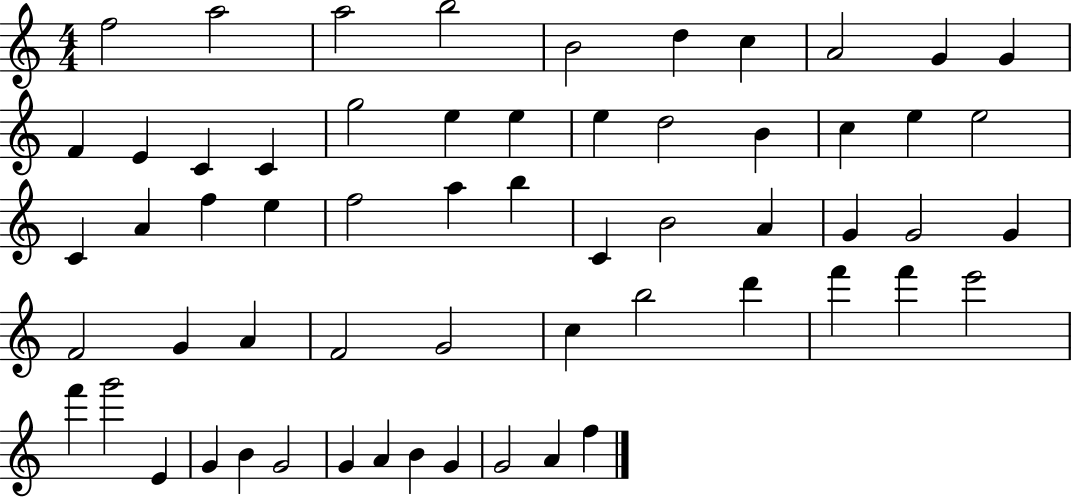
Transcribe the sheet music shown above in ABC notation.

X:1
T:
M:4/4
L:1/8
K:C
f4 a4 | a4 b4 | B4 d2 c2 | A4 G2 G2 |
F2 E2 C2 C2 | g4 e2 e2 | e2 d4 B2 | c2 e2 e4 |
C2 A2 f2 e2 | f4 a2 b2 | C2 B4 A2 | G2 G4 G2 |
F4 G2 A2 | F4 G4 | c2 b4 d'2 | f'2 f'2 e'4 |
f'2 g'4 E2 | G2 B2 G4 | G2 A2 B2 G2 | G4 A2 f2 |]